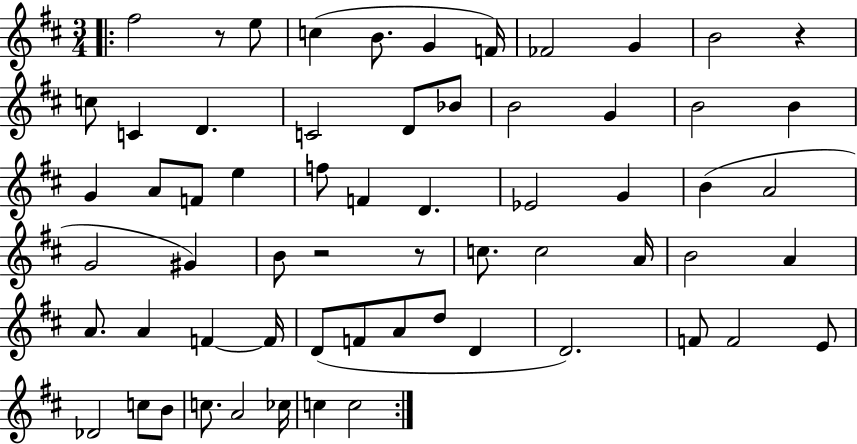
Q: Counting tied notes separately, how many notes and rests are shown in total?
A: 63